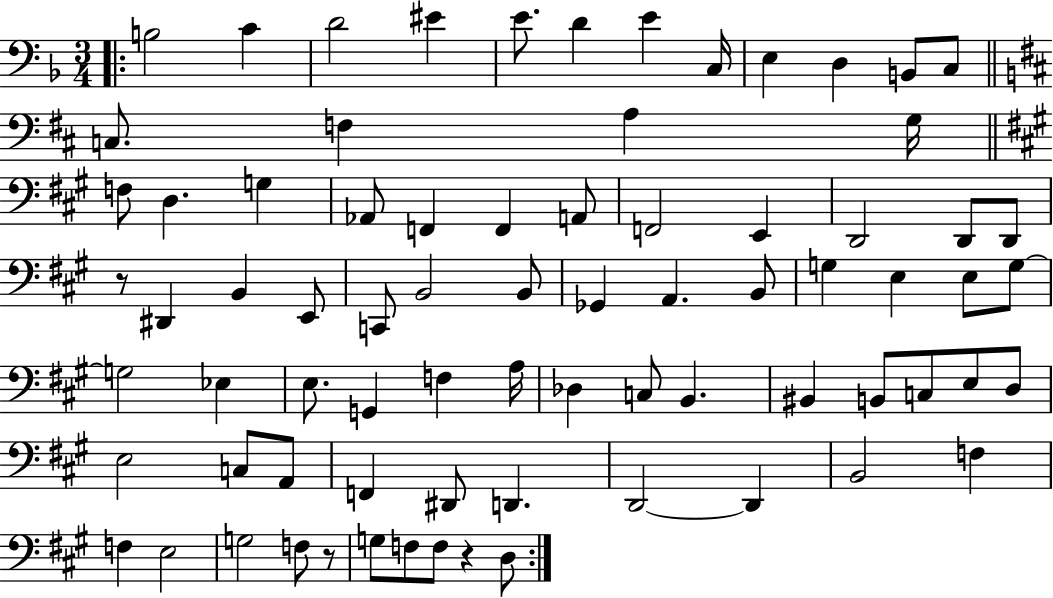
B3/h C4/q D4/h E#4/q E4/e. D4/q E4/q C3/s E3/q D3/q B2/e C3/e C3/e. F3/q A3/q G3/s F3/e D3/q. G3/q Ab2/e F2/q F2/q A2/e F2/h E2/q D2/h D2/e D2/e R/e D#2/q B2/q E2/e C2/e B2/h B2/e Gb2/q A2/q. B2/e G3/q E3/q E3/e G3/e G3/h Eb3/q E3/e. G2/q F3/q A3/s Db3/q C3/e B2/q. B#2/q B2/e C3/e E3/e D3/e E3/h C3/e A2/e F2/q D#2/e D2/q. D2/h D2/q B2/h F3/q F3/q E3/h G3/h F3/e R/e G3/e F3/e F3/e R/q D3/e